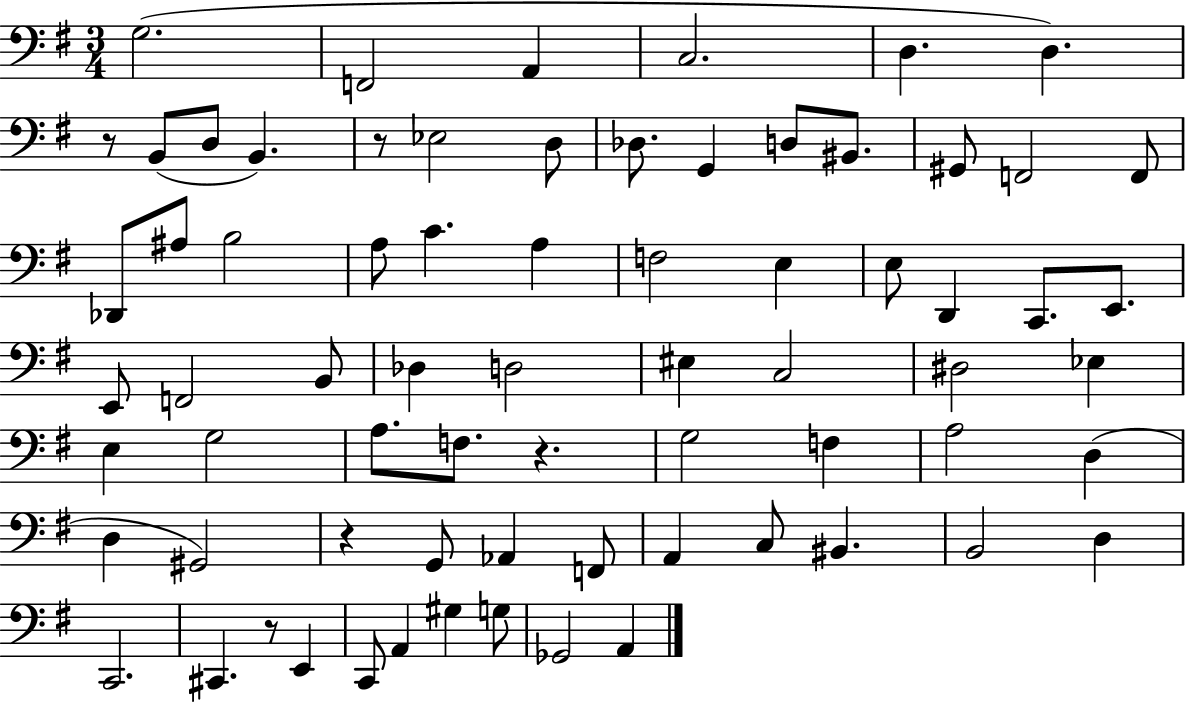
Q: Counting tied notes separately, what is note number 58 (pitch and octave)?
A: C2